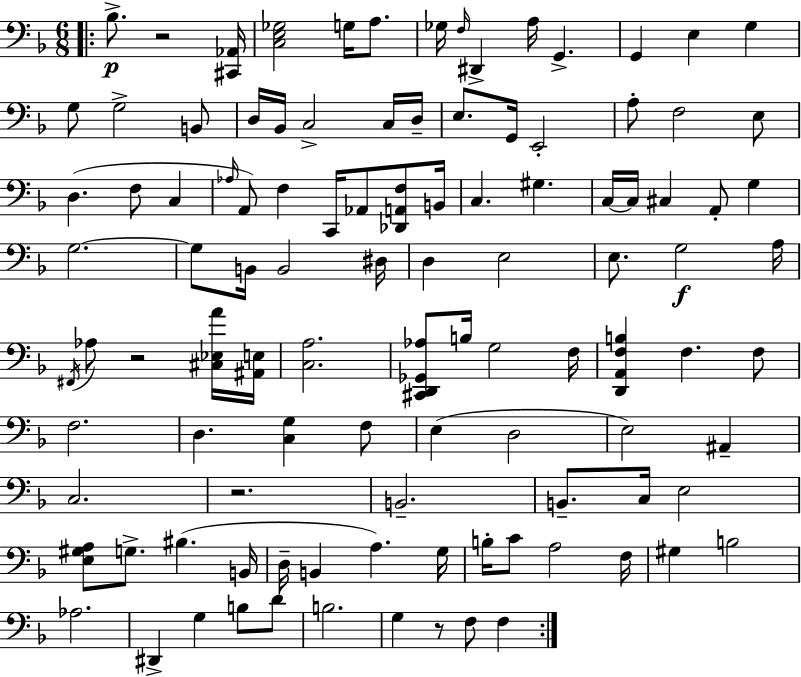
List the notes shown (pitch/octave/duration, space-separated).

Bb3/e. R/h [C#2,Ab2]/s [C3,E3,Gb3]/h G3/s A3/e. Gb3/s {F3/s} D#2/q A3/s G2/q. G2/q E3/q G3/q G3/e G3/h B2/e D3/s Bb2/s C3/h C3/s D3/s E3/e. G2/s E2/h A3/e F3/h E3/e D3/q. F3/e C3/q {Ab3/s} A2/e F3/q C2/s Ab2/e [Db2,A2,F3]/e B2/s C3/q. G#3/q. C3/s C3/s C#3/q A2/e G3/q G3/h. G3/e B2/s B2/h D#3/s D3/q E3/h E3/e. G3/h A3/s {F#2/s} Ab3/e R/h [C#3,Eb3,A4]/s [A#2,E3]/s [C3,A3]/h. [C#2,D2,Gb2,Ab3]/e B3/s G3/h F3/s [D2,A2,F3,B3]/q F3/q. F3/e F3/h. D3/q. [C3,G3]/q F3/e E3/q D3/h E3/h A#2/q C3/h. R/h. B2/h. B2/e. C3/s E3/h [E3,G#3,A3]/e G3/e. B#3/q. B2/s D3/s B2/q A3/q. G3/s B3/s C4/e A3/h F3/s G#3/q B3/h Ab3/h. D#2/q G3/q B3/e D4/e B3/h. G3/q R/e F3/e F3/q